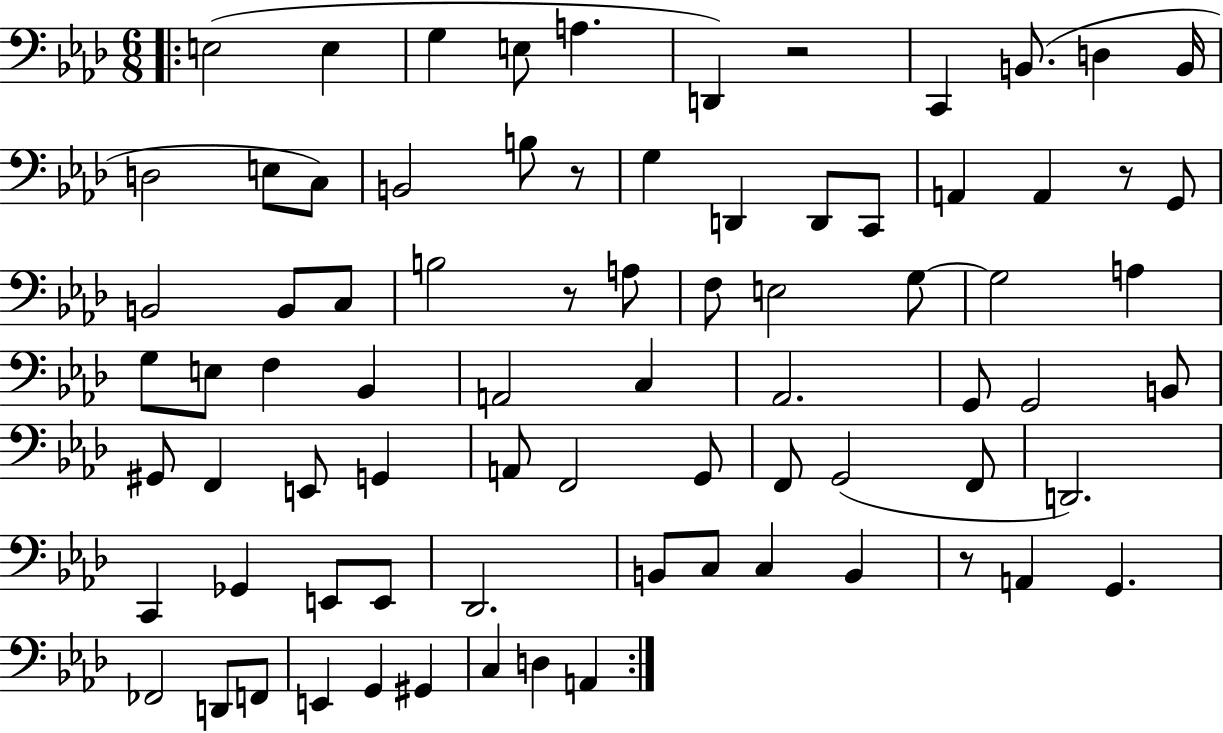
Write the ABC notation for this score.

X:1
T:
M:6/8
L:1/8
K:Ab clef=bass
|: (=E,4 =E,2 | G,2 =E, =A,3 | =D,,2) z4 | C,,2 (=B,,3/2 =D,2 =B,,/2 |
=D,4 =E, C,) | =B,,4 =B, z | G,2 =D,,2 =D,, C,, | =A,,2 =A,,2 z G,, |
=B,,4 =B,, C, | =B,4 z =A, | F, =E,4 G,- | G,4 =A,2 |
G, =E, F,2 B,,2 | =A,,4 C,2 | A,,6 | G,, G,,4 =B,, |
^G,, F,,2 =E,, =G,,2 | =A,, F,,4 G,, | F,, (G,,4 F,, | =D,,6) |
C,,2 _G,,2 =E,, =E,, | D,,6 | =B,, C, C,2 =B,,2 | z =A,,2 G,,3 |
_F,,4 =D,, =F,, | =E,,2 G,,2 ^G,,2 | C,2 =D,2 =A,,2 :|